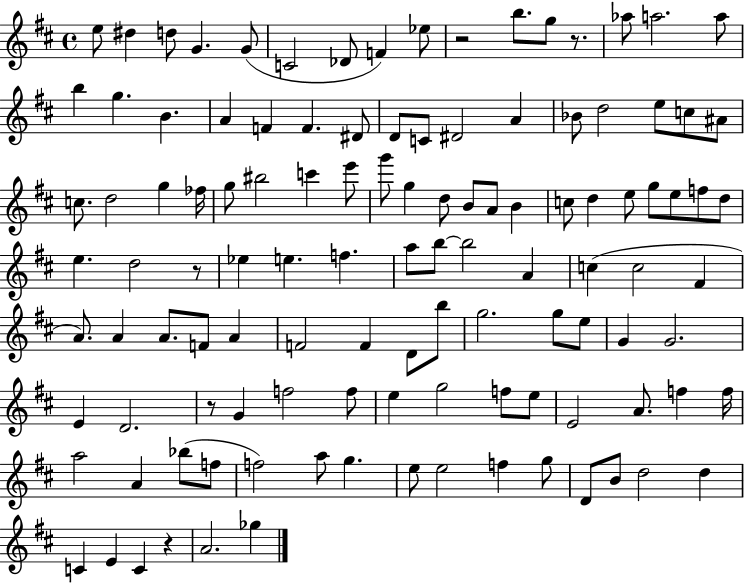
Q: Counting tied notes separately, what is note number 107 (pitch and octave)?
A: E4